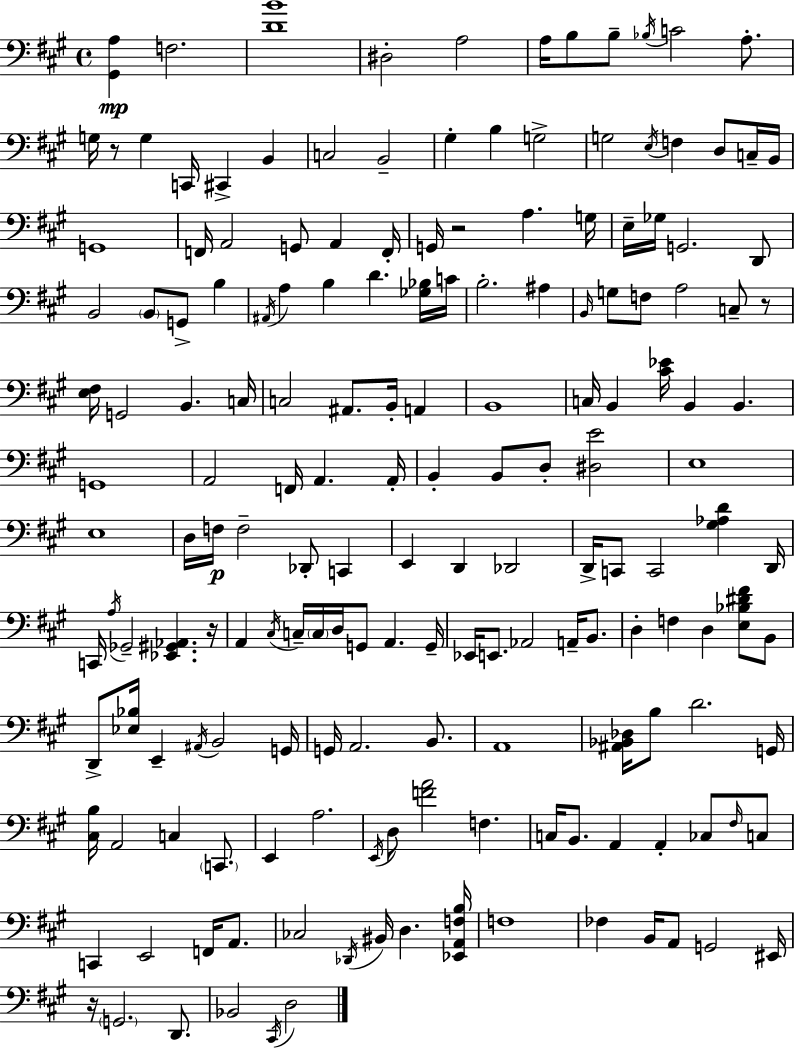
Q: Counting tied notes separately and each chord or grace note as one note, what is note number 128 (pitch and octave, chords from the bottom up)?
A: [A#2,Bb2,Db3]